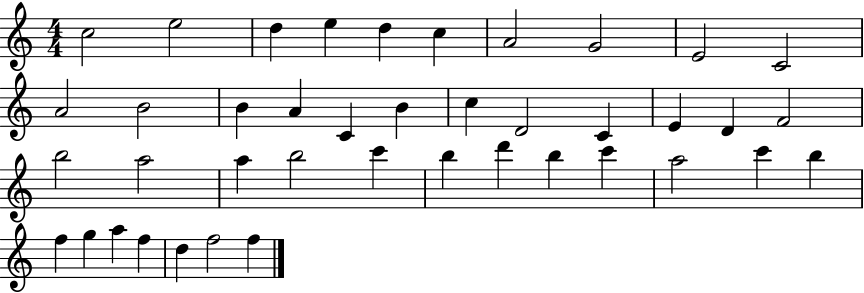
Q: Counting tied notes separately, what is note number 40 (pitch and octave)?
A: F5